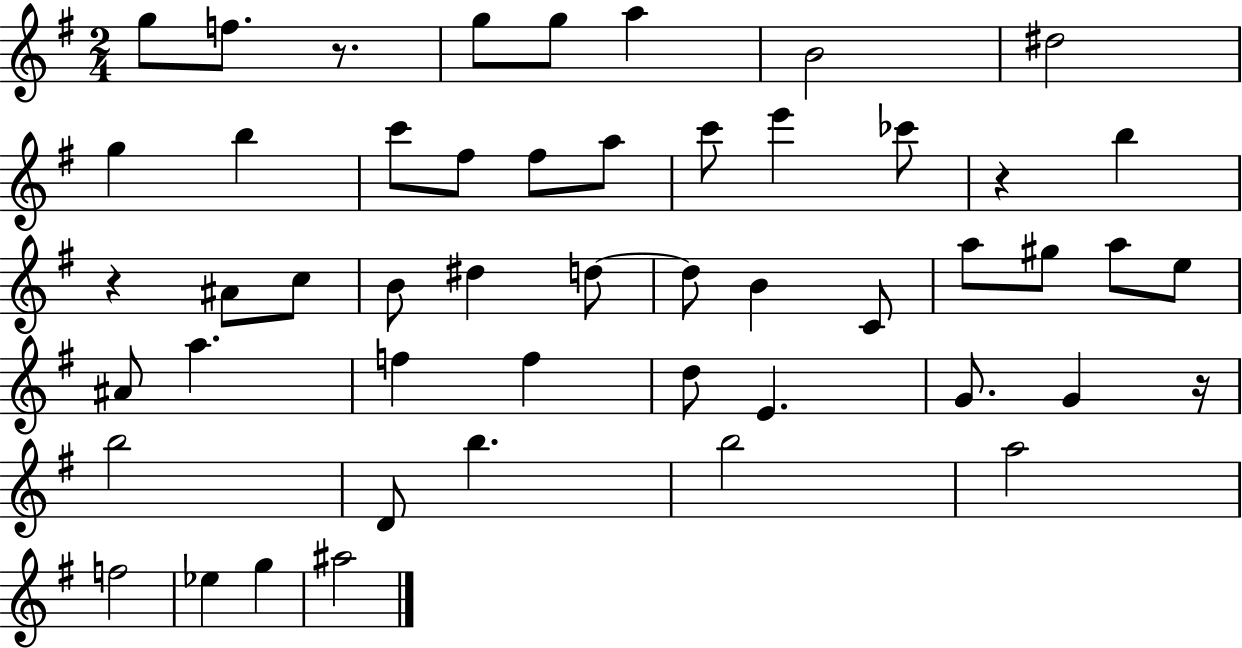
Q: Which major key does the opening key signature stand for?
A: G major